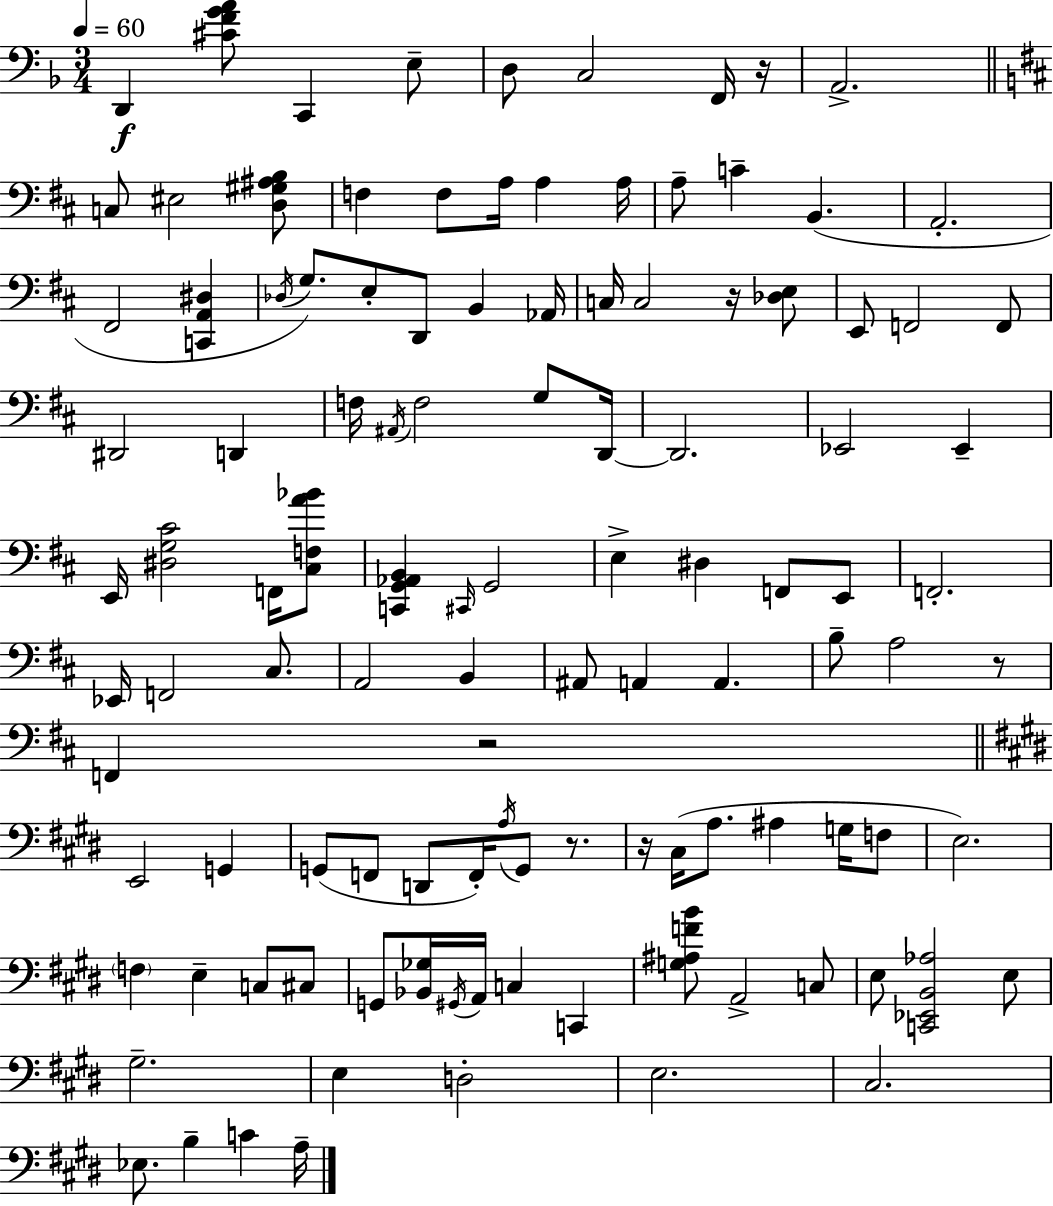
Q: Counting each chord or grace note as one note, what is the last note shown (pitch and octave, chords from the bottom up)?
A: A3